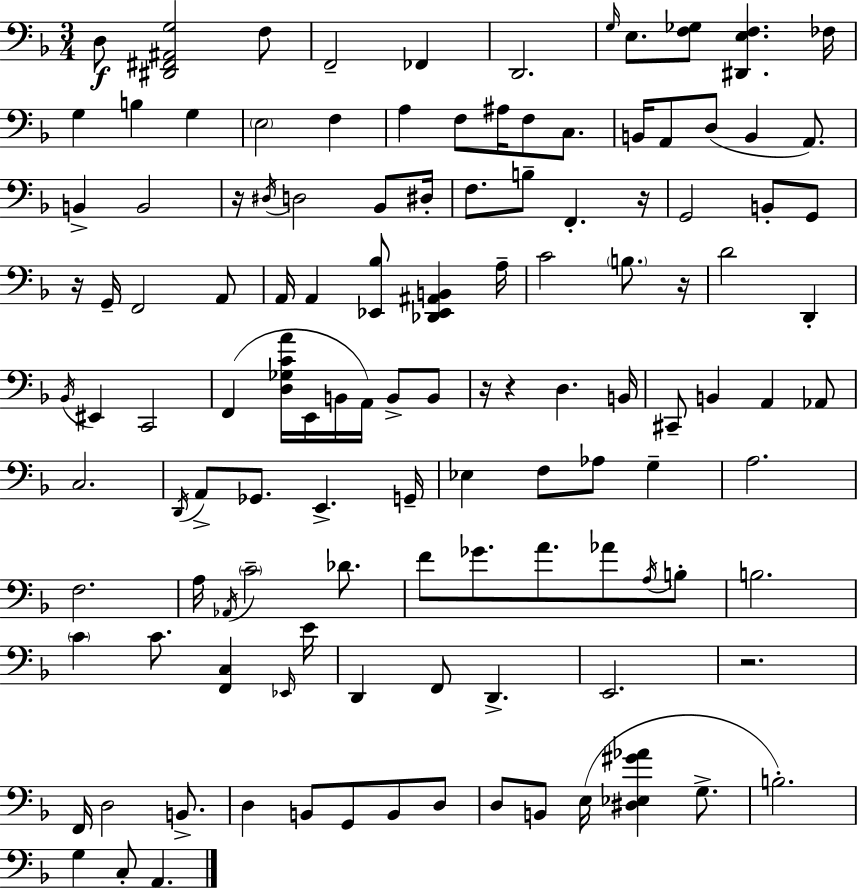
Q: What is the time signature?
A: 3/4